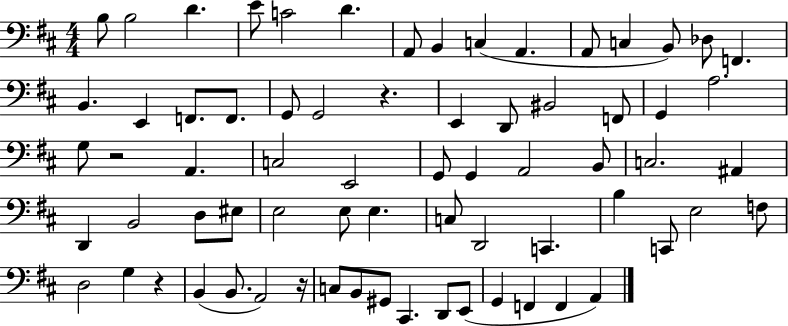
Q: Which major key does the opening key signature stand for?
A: D major